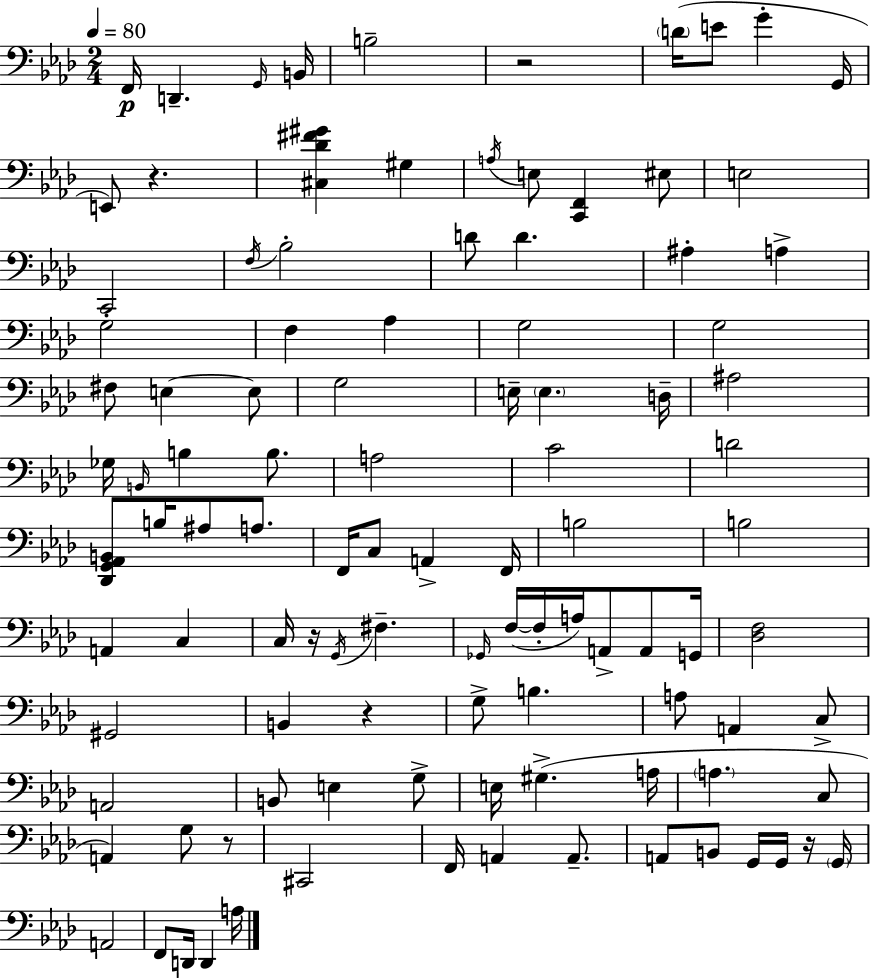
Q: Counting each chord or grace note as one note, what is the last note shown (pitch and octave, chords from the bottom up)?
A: A3